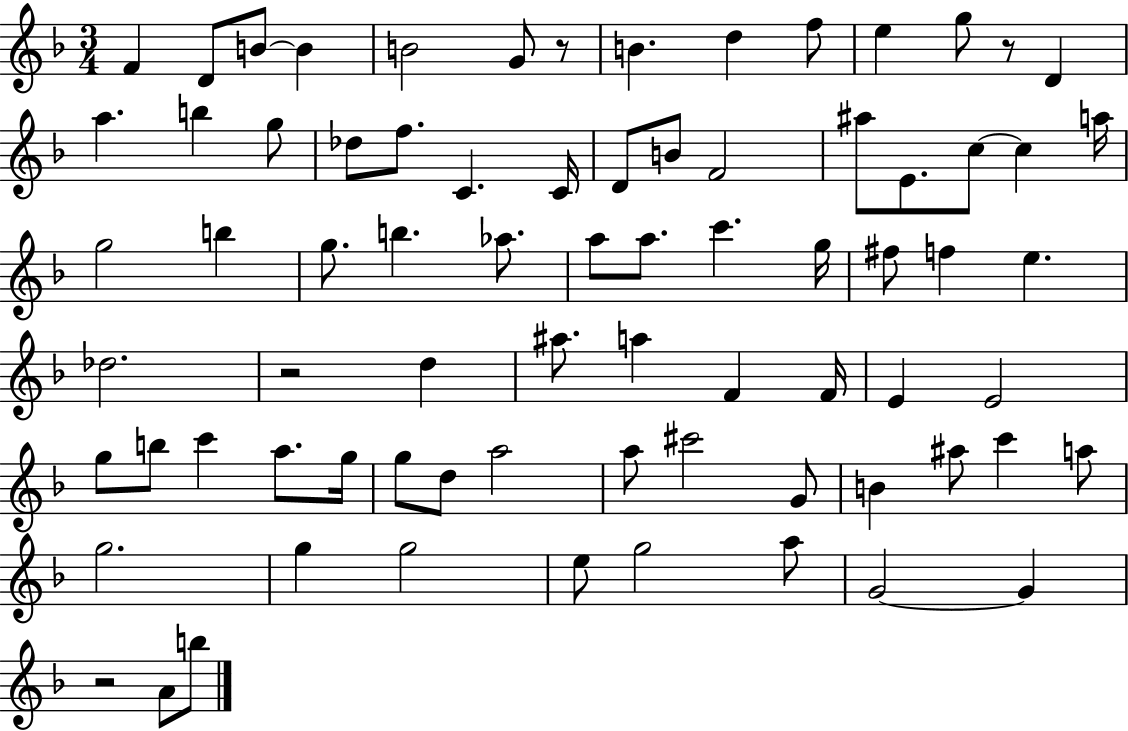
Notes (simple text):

F4/q D4/e B4/e B4/q B4/h G4/e R/e B4/q. D5/q F5/e E5/q G5/e R/e D4/q A5/q. B5/q G5/e Db5/e F5/e. C4/q. C4/s D4/e B4/e F4/h A#5/e E4/e. C5/e C5/q A5/s G5/h B5/q G5/e. B5/q. Ab5/e. A5/e A5/e. C6/q. G5/s F#5/e F5/q E5/q. Db5/h. R/h D5/q A#5/e. A5/q F4/q F4/s E4/q E4/h G5/e B5/e C6/q A5/e. G5/s G5/e D5/e A5/h A5/e C#6/h G4/e B4/q A#5/e C6/q A5/e G5/h. G5/q G5/h E5/e G5/h A5/e G4/h G4/q R/h A4/e B5/e